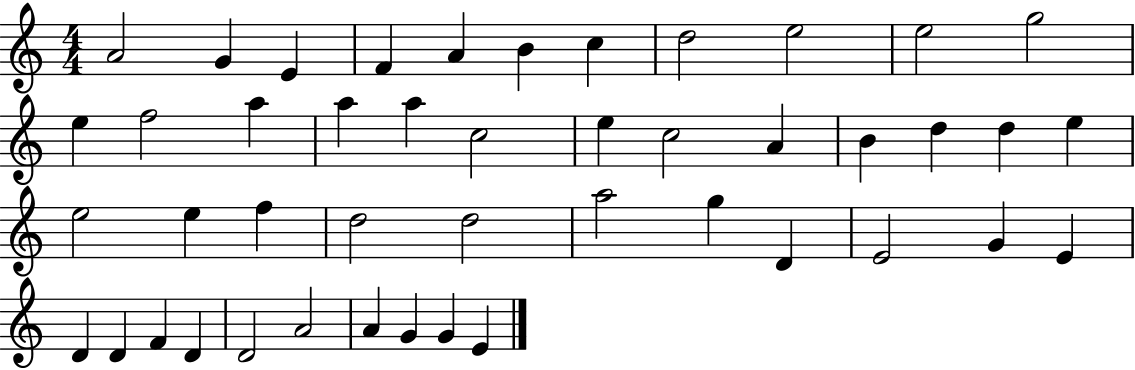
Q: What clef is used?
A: treble